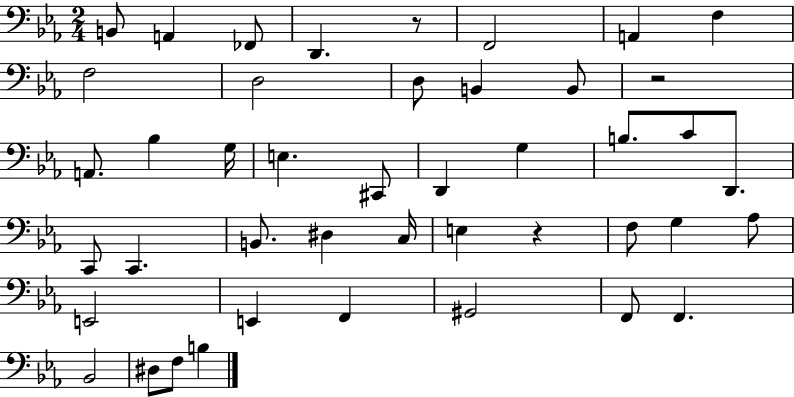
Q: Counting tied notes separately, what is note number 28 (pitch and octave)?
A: E3